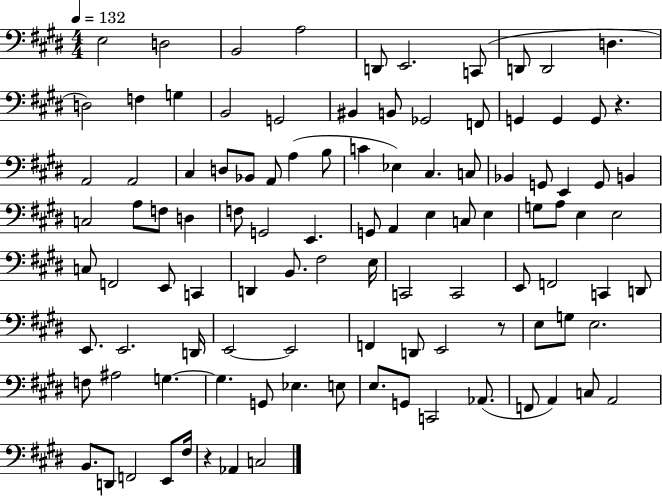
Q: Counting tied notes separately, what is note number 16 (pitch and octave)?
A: B#2